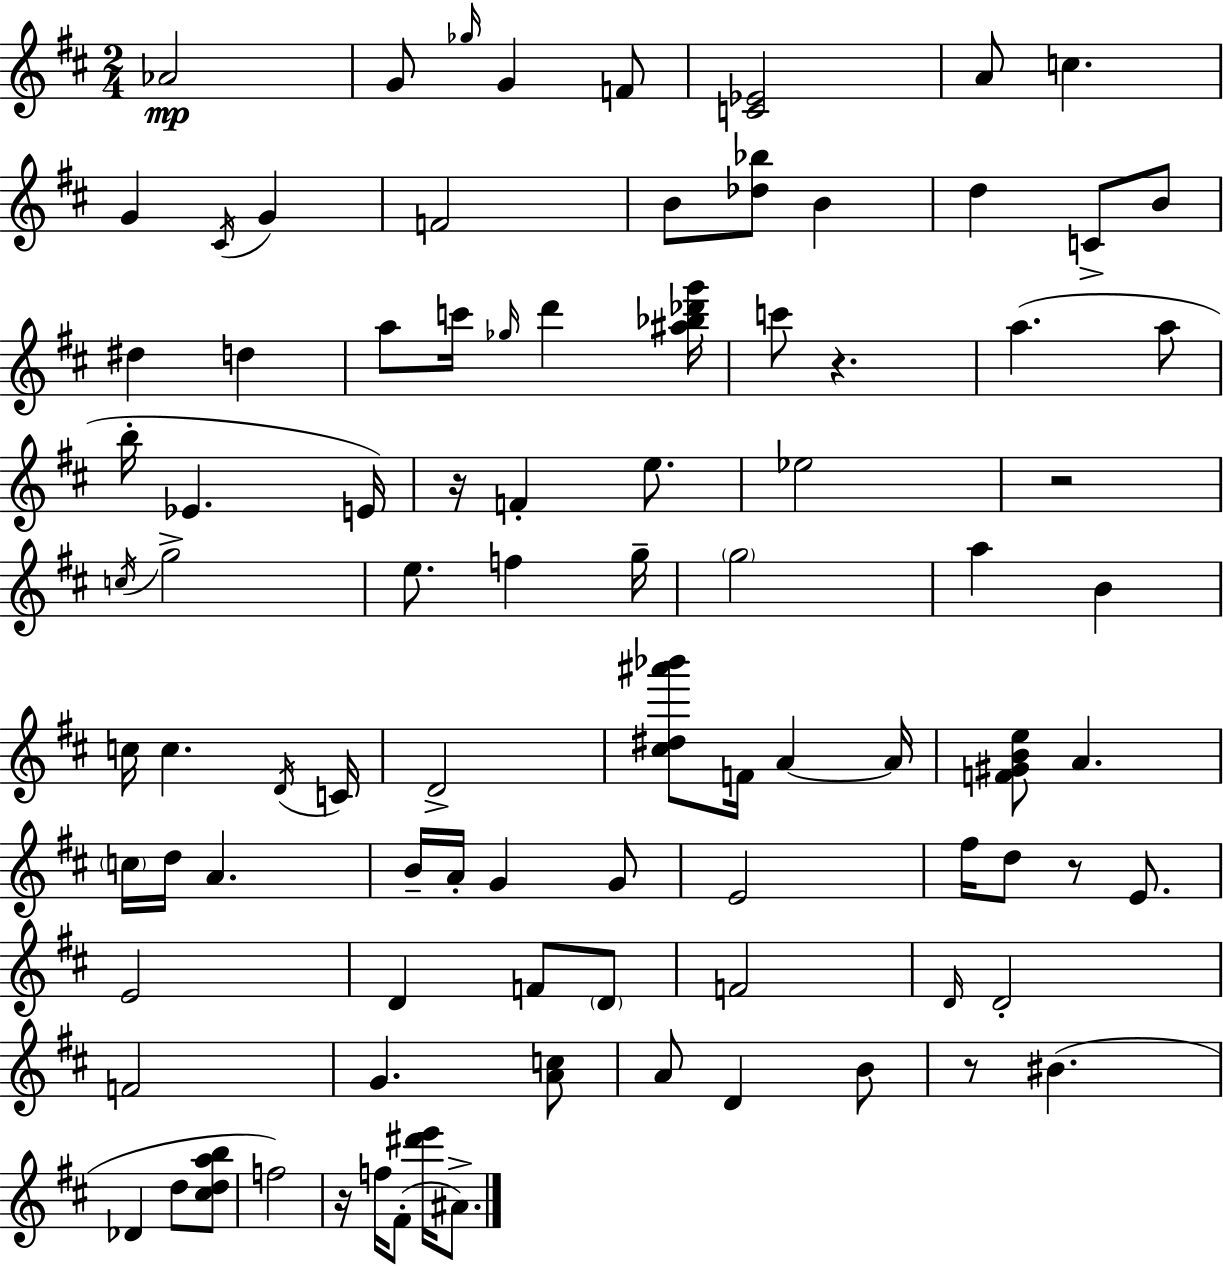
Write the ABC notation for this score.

X:1
T:
M:2/4
L:1/8
K:D
!mp!_A4 | G {_g/2} =G2 =F | [=C_E]4 | A =c3 |
G2 {/C/2} G2 | =F4 | B [_d_b] =B2 | d2 !accent!=C B |
^d2 =d2 | a =c'/2 {_g/2} d'2 [^a_b_d'=g']/2 | =c' z3 | (a3 a |
.b/2 _E3 =E/2) | z/2 .=F2 e3/2 | _e4 | z4 |
{/=c/2} !accent!g4 | e3/2 =f2 !tenuto!g/2 | g4 | a2 B2 |
=c/2 =c3 {/D/2} =C/2 | !accent!D4 | [c^d^a'_b'] =F/2 =A2- =A/2 | [=F^GBe] A3 |
=c/2 d/2 A3 | !tenuto!B/2 .A/2 G2 G | E4 | f/2 d z E3/2 |
E4 | D2 =F D | =F4 | {D/2} .D4 |
=F4 | G3 [A=c] | A D2 B | z (^B3 |
_D2 =d [c=dab] | =f4) | z/2 =f/2 (.^F [^d'e']/2 !accent!^A3/2) |]